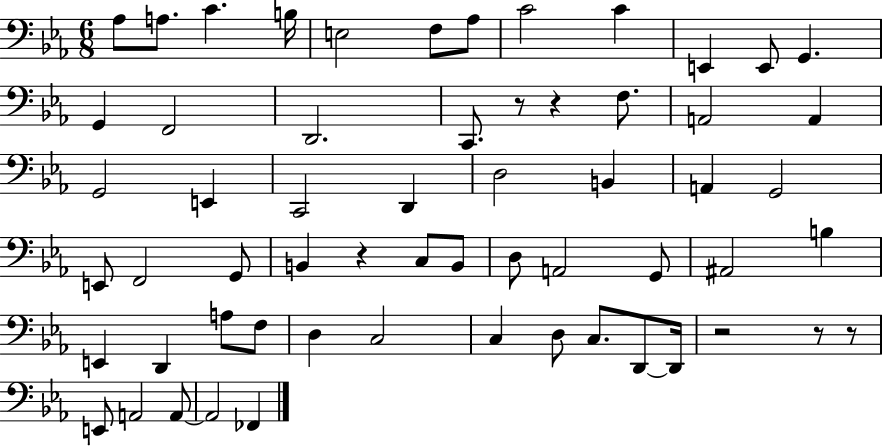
{
  \clef bass
  \numericTimeSignature
  \time 6/8
  \key ees \major
  aes8 a8. c'4. b16 | e2 f8 aes8 | c'2 c'4 | e,4 e,8 g,4. | \break g,4 f,2 | d,2. | c,8. r8 r4 f8. | a,2 a,4 | \break g,2 e,4 | c,2 d,4 | d2 b,4 | a,4 g,2 | \break e,8 f,2 g,8 | b,4 r4 c8 b,8 | d8 a,2 g,8 | ais,2 b4 | \break e,4 d,4 a8 f8 | d4 c2 | c4 d8 c8. d,8~ d,16 | r2 r8 r8 | \break e,8 a,2 a,8~ | a,2 fes,4 | \bar "|."
}